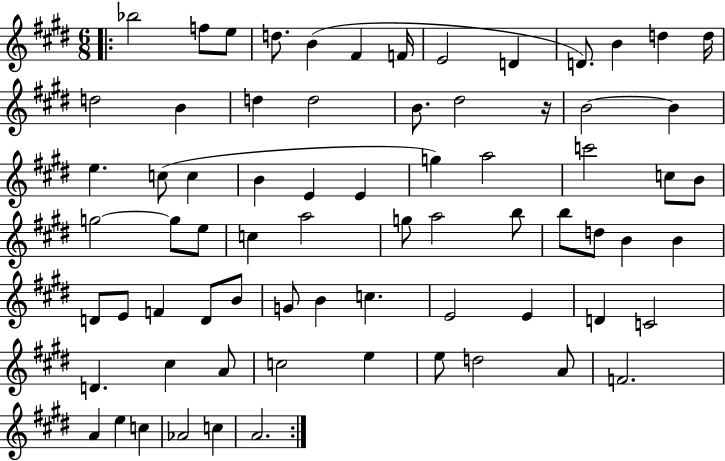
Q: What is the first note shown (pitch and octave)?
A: Bb5